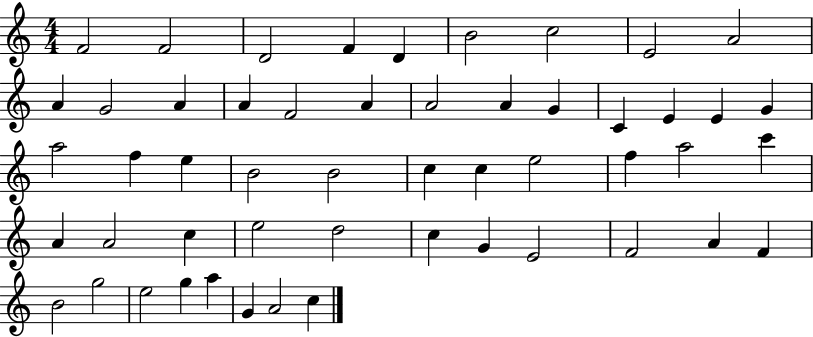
{
  \clef treble
  \numericTimeSignature
  \time 4/4
  \key c \major
  f'2 f'2 | d'2 f'4 d'4 | b'2 c''2 | e'2 a'2 | \break a'4 g'2 a'4 | a'4 f'2 a'4 | a'2 a'4 g'4 | c'4 e'4 e'4 g'4 | \break a''2 f''4 e''4 | b'2 b'2 | c''4 c''4 e''2 | f''4 a''2 c'''4 | \break a'4 a'2 c''4 | e''2 d''2 | c''4 g'4 e'2 | f'2 a'4 f'4 | \break b'2 g''2 | e''2 g''4 a''4 | g'4 a'2 c''4 | \bar "|."
}